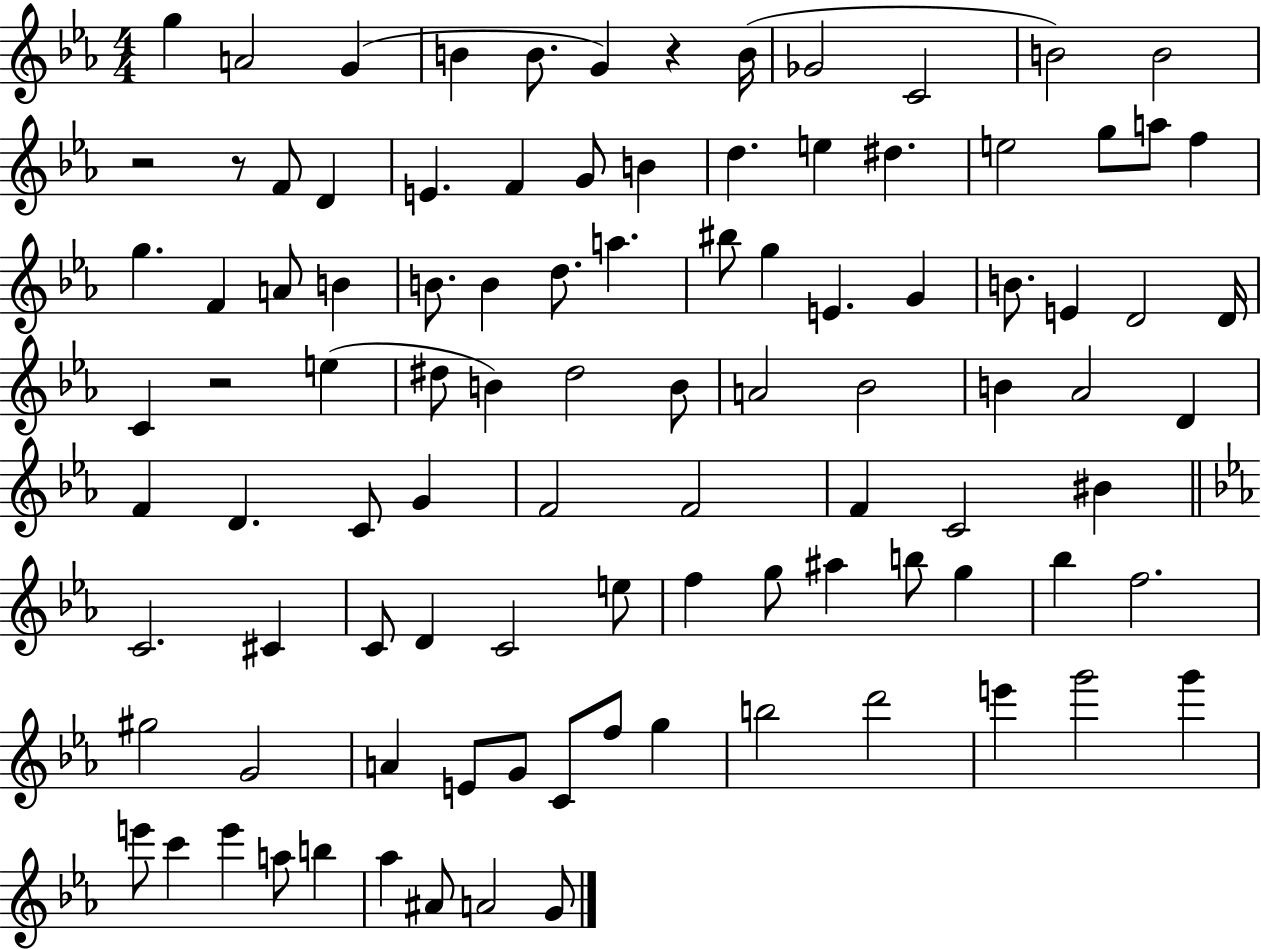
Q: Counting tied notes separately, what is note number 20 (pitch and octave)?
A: D#5